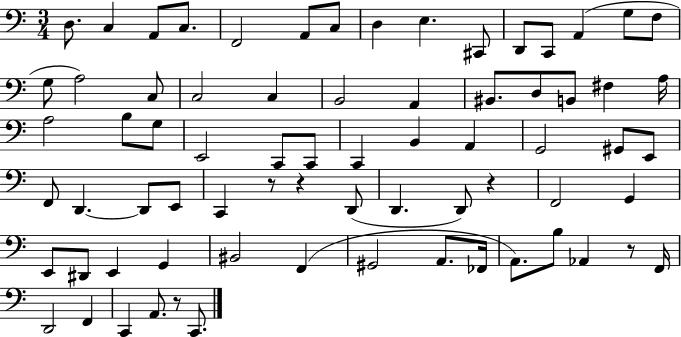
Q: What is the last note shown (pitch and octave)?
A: C2